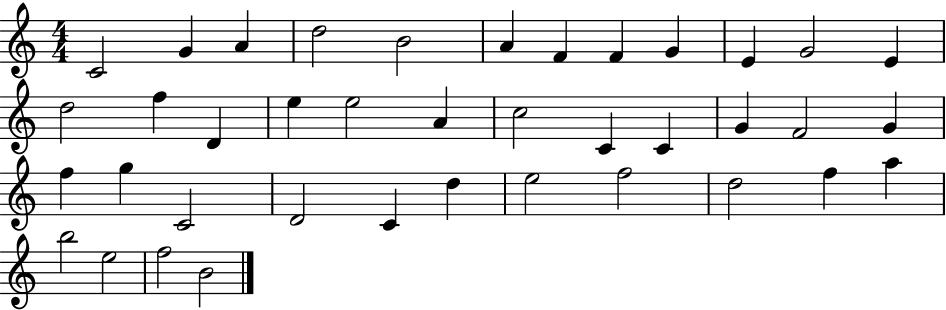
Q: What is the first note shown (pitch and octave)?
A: C4